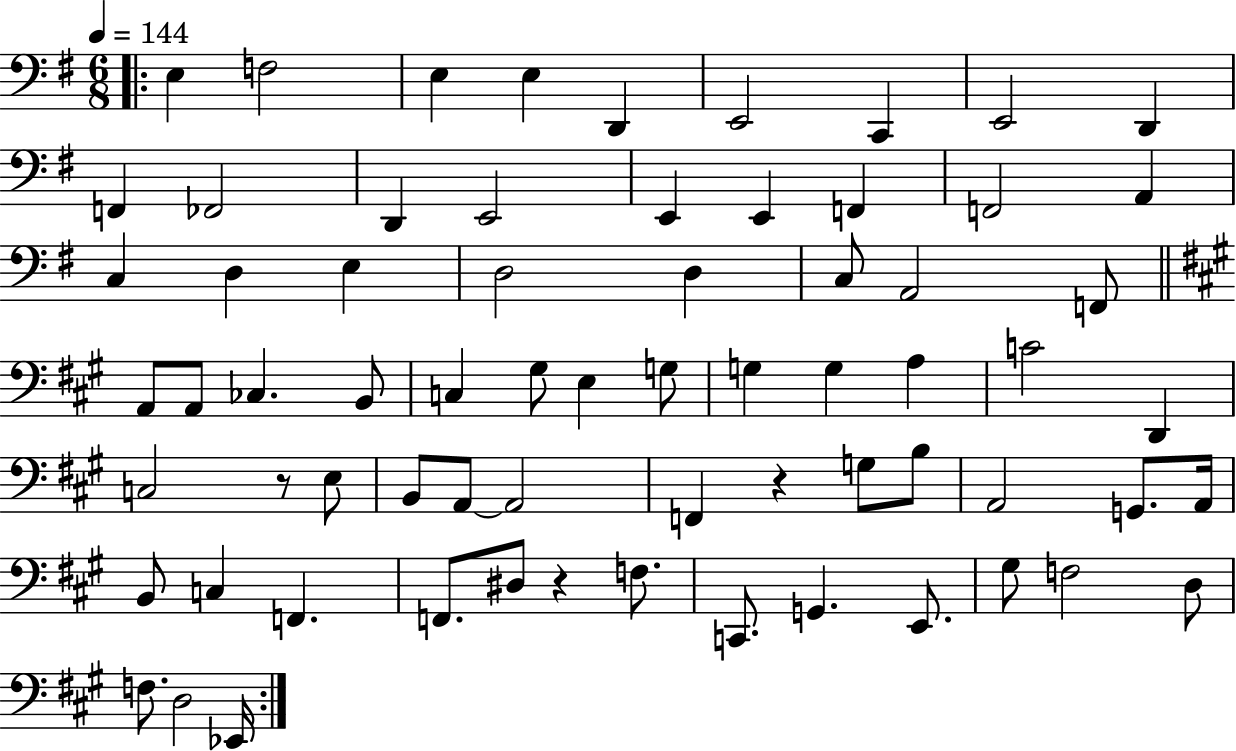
X:1
T:
M:6/8
L:1/8
Q:1/4=144
K:G clef=bass
|: E,2 =F,4 | E,2 E,2 D,,2 | E,,4 C,,2 | E,,4 D,,2 |
=F,,2 _F,,4 | D,,2 E,,4 | E,,2 E,,2 =F,,2 | =F,,4 A,,2 |
C,2 D,2 E,2 | D,4 D,2 | C, A,,4 =F,, ||
K:A clef=bass
A,, A,, _C,3 B,, | =C,2 G, E,2 =G, | =G,2 =G,2 A,2 | =C4 D,,2 |
=C,4 z E, | B,, A,,- A,,4 | =F,,2 z2 =G, B, | A,,4 =G,,3/2 A,,/2 |
B,, =C,2 =F,,3 | =F,,3/2 ^D, z2 =F,3/2 | =C,,3/2 =G,,3 E,,3/2 | G, =F,4 D, |
=F,3/2 D,4 _E,,/2 :|